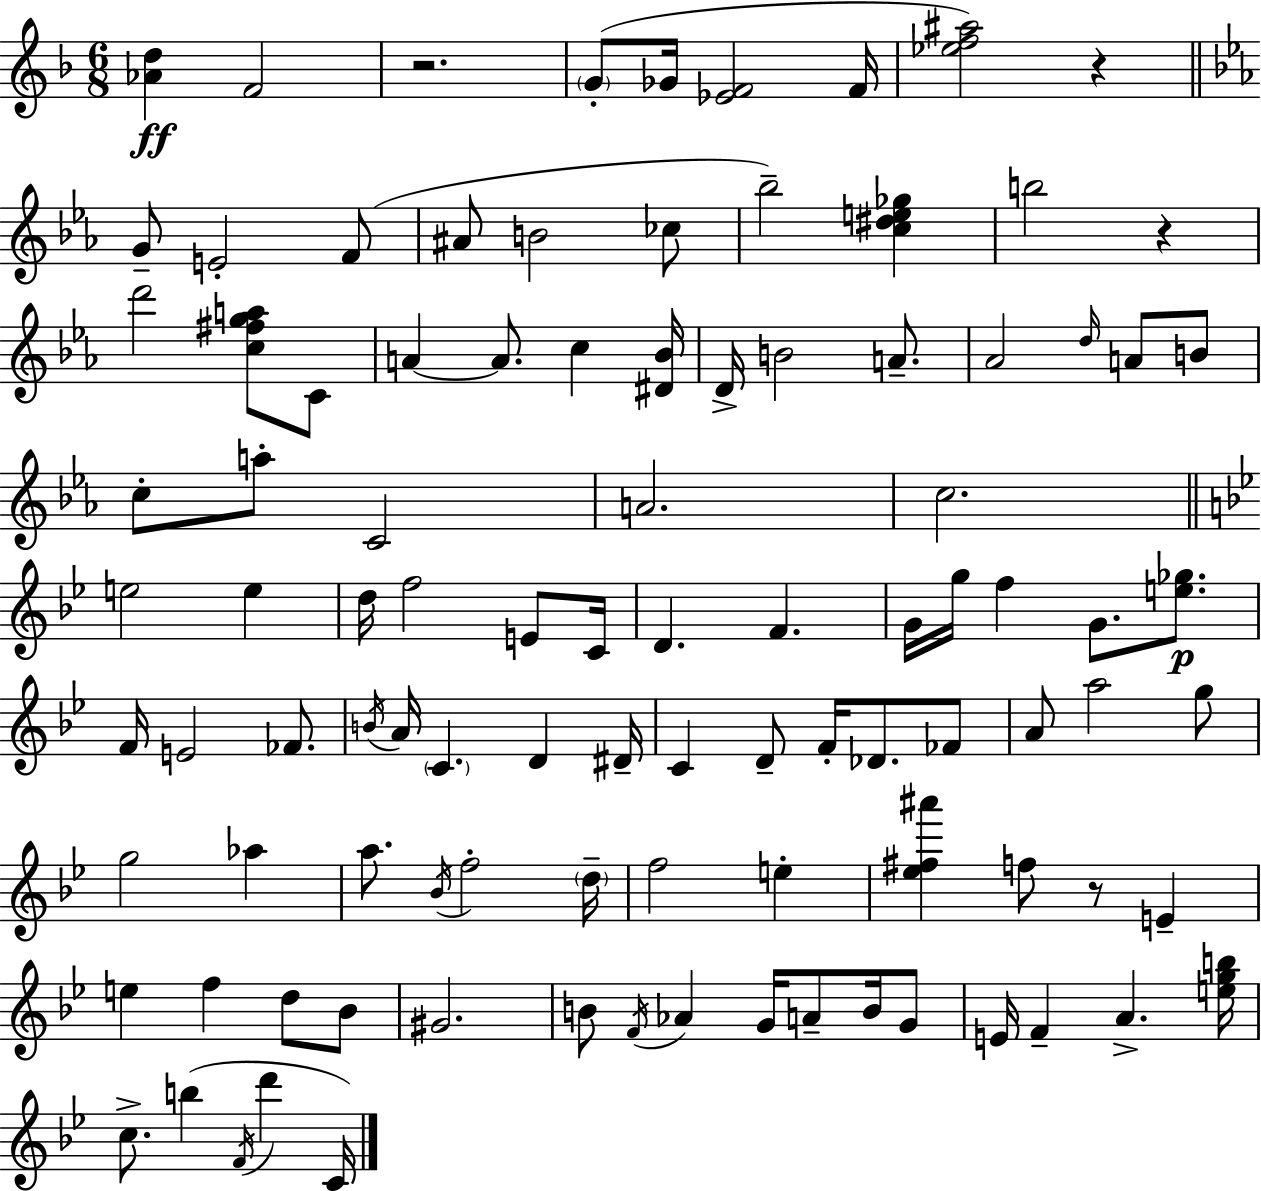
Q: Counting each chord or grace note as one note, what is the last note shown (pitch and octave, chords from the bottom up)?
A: C4